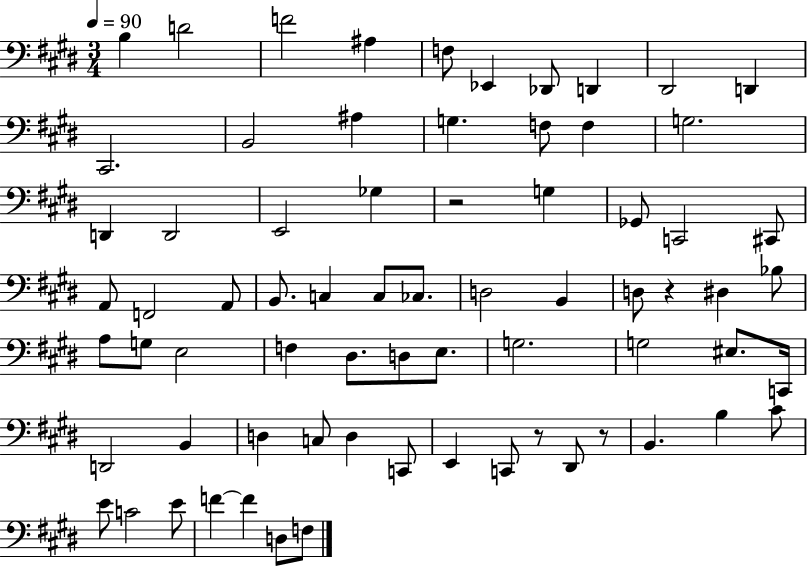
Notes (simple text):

B3/q D4/h F4/h A#3/q F3/e Eb2/q Db2/e D2/q D#2/h D2/q C#2/h. B2/h A#3/q G3/q. F3/e F3/q G3/h. D2/q D2/h E2/h Gb3/q R/h G3/q Gb2/e C2/h C#2/e A2/e F2/h A2/e B2/e. C3/q C3/e Cb3/e. D3/h B2/q D3/e R/q D#3/q Bb3/e A3/e G3/e E3/h F3/q D#3/e. D3/e E3/e. G3/h. G3/h E#3/e. C2/s D2/h B2/q D3/q C3/e D3/q C2/e E2/q C2/e R/e D#2/e R/e B2/q. B3/q C#4/e E4/e C4/h E4/e F4/q F4/q D3/e F3/e